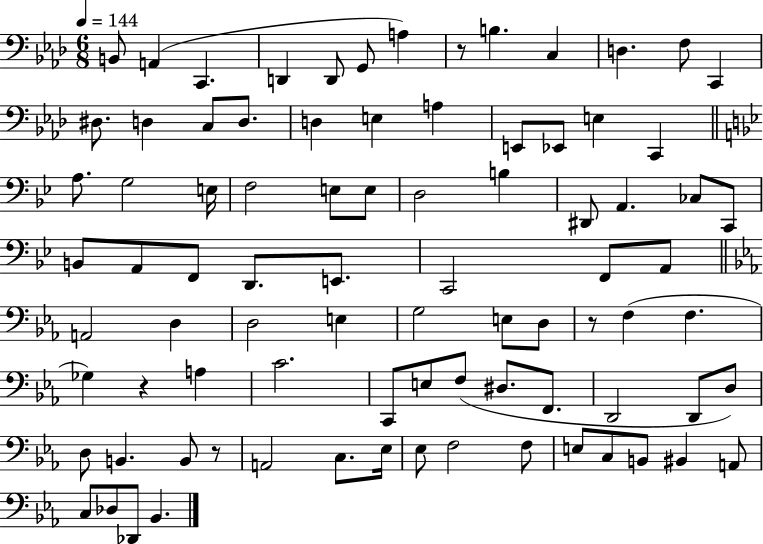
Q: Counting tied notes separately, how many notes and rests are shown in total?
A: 85